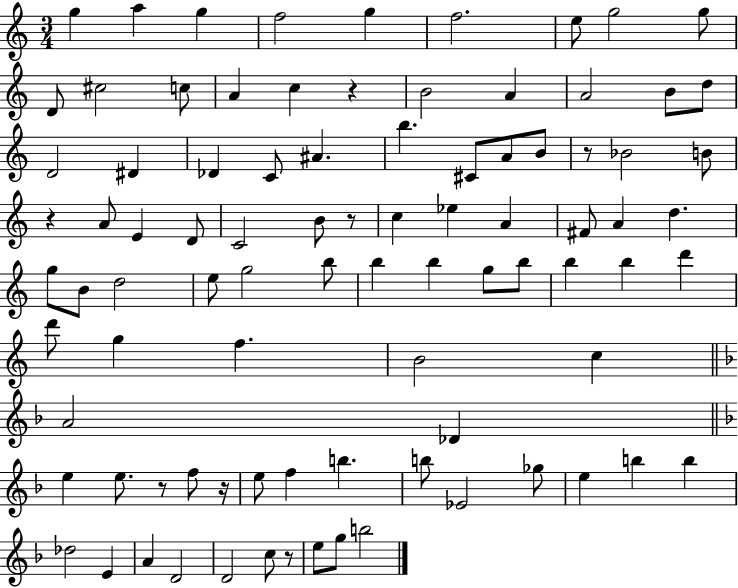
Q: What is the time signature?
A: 3/4